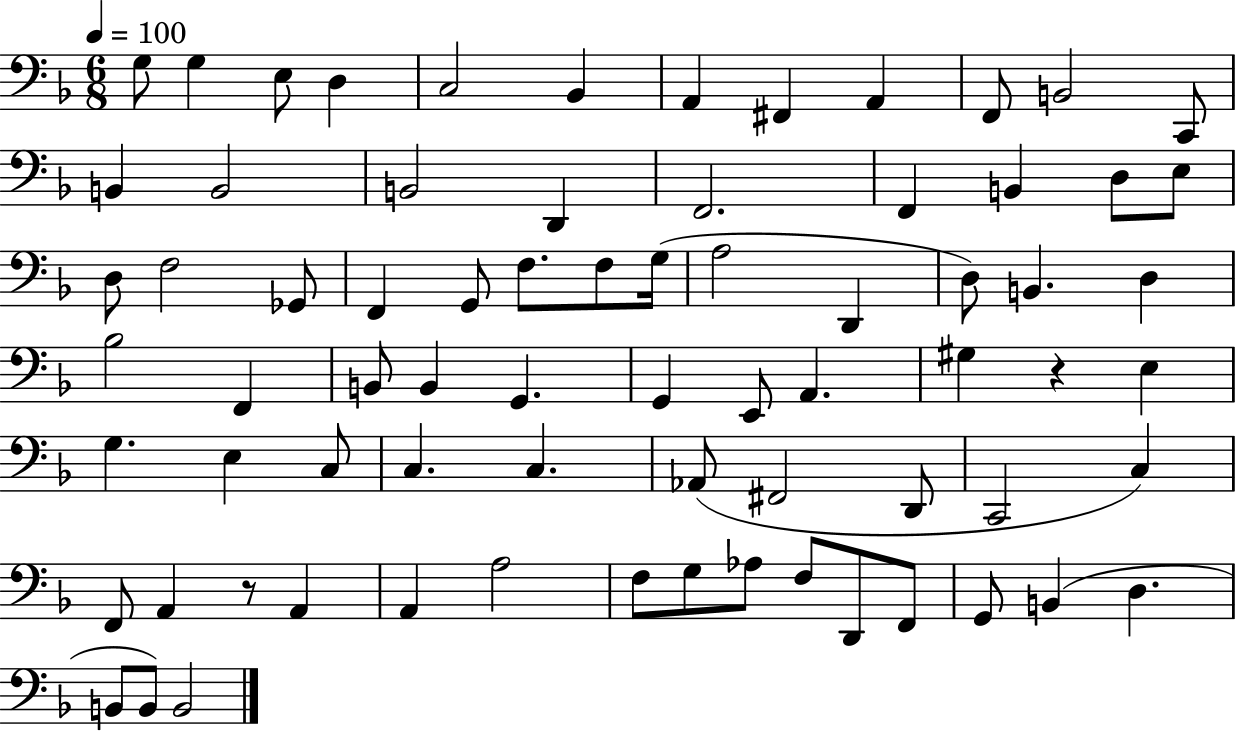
{
  \clef bass
  \numericTimeSignature
  \time 6/8
  \key f \major
  \tempo 4 = 100
  g8 g4 e8 d4 | c2 bes,4 | a,4 fis,4 a,4 | f,8 b,2 c,8 | \break b,4 b,2 | b,2 d,4 | f,2. | f,4 b,4 d8 e8 | \break d8 f2 ges,8 | f,4 g,8 f8. f8 g16( | a2 d,4 | d8) b,4. d4 | \break bes2 f,4 | b,8 b,4 g,4. | g,4 e,8 a,4. | gis4 r4 e4 | \break g4. e4 c8 | c4. c4. | aes,8( fis,2 d,8 | c,2 c4) | \break f,8 a,4 r8 a,4 | a,4 a2 | f8 g8 aes8 f8 d,8 f,8 | g,8 b,4( d4. | \break b,8 b,8) b,2 | \bar "|."
}